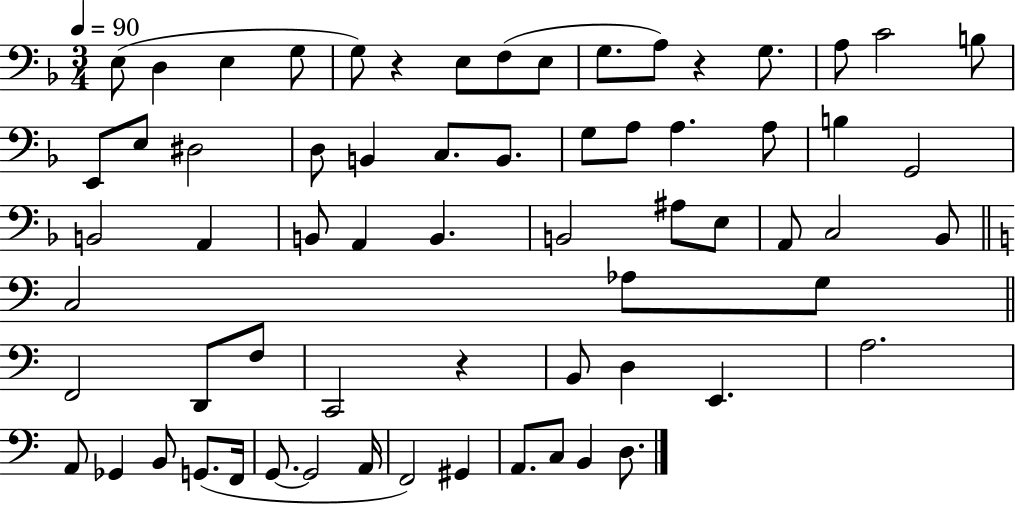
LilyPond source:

{
  \clef bass
  \numericTimeSignature
  \time 3/4
  \key f \major
  \tempo 4 = 90
  e8( d4 e4 g8 | g8) r4 e8 f8( e8 | g8. a8) r4 g8. | a8 c'2 b8 | \break e,8 e8 dis2 | d8 b,4 c8. b,8. | g8 a8 a4. a8 | b4 g,2 | \break b,2 a,4 | b,8 a,4 b,4. | b,2 ais8 e8 | a,8 c2 bes,8 | \break \bar "||" \break \key c \major c2 aes8 g8 | \bar "||" \break \key a \minor f,2 d,8 f8 | c,2 r4 | b,8 d4 e,4. | a2. | \break a,8 ges,4 b,8 g,8.( f,16 | g,8.~ g,2 a,16 | f,2) gis,4 | a,8. c8 b,4 d8. | \break \bar "|."
}